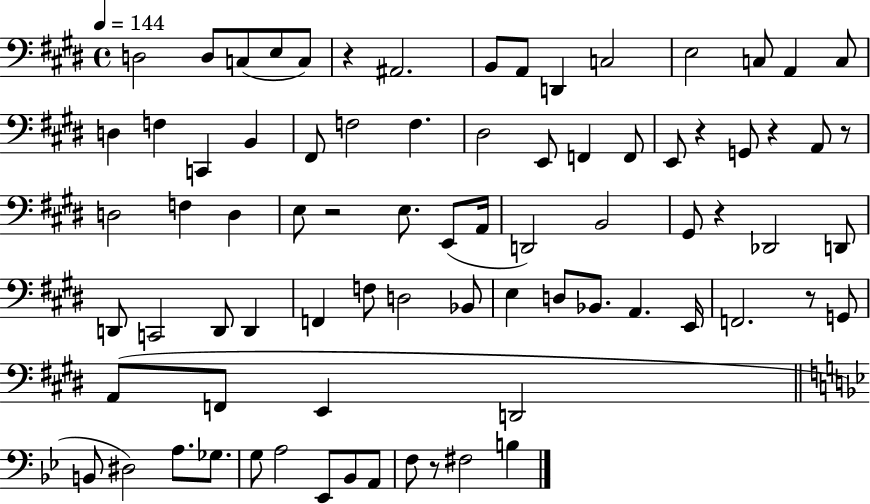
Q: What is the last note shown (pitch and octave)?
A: B3